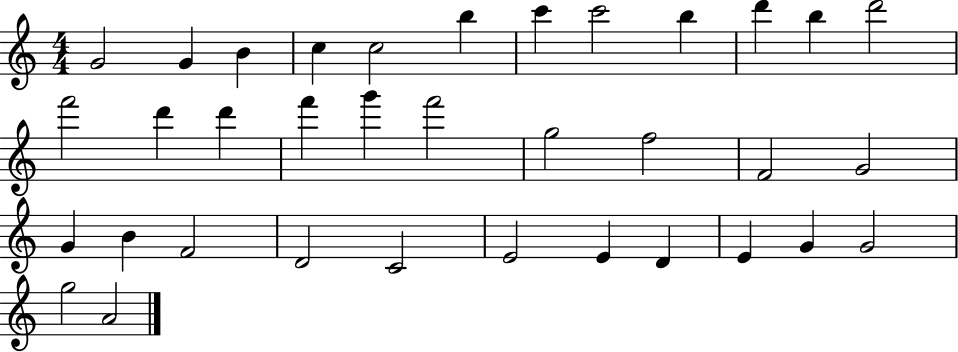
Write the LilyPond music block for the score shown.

{
  \clef treble
  \numericTimeSignature
  \time 4/4
  \key c \major
  g'2 g'4 b'4 | c''4 c''2 b''4 | c'''4 c'''2 b''4 | d'''4 b''4 d'''2 | \break f'''2 d'''4 d'''4 | f'''4 g'''4 f'''2 | g''2 f''2 | f'2 g'2 | \break g'4 b'4 f'2 | d'2 c'2 | e'2 e'4 d'4 | e'4 g'4 g'2 | \break g''2 a'2 | \bar "|."
}